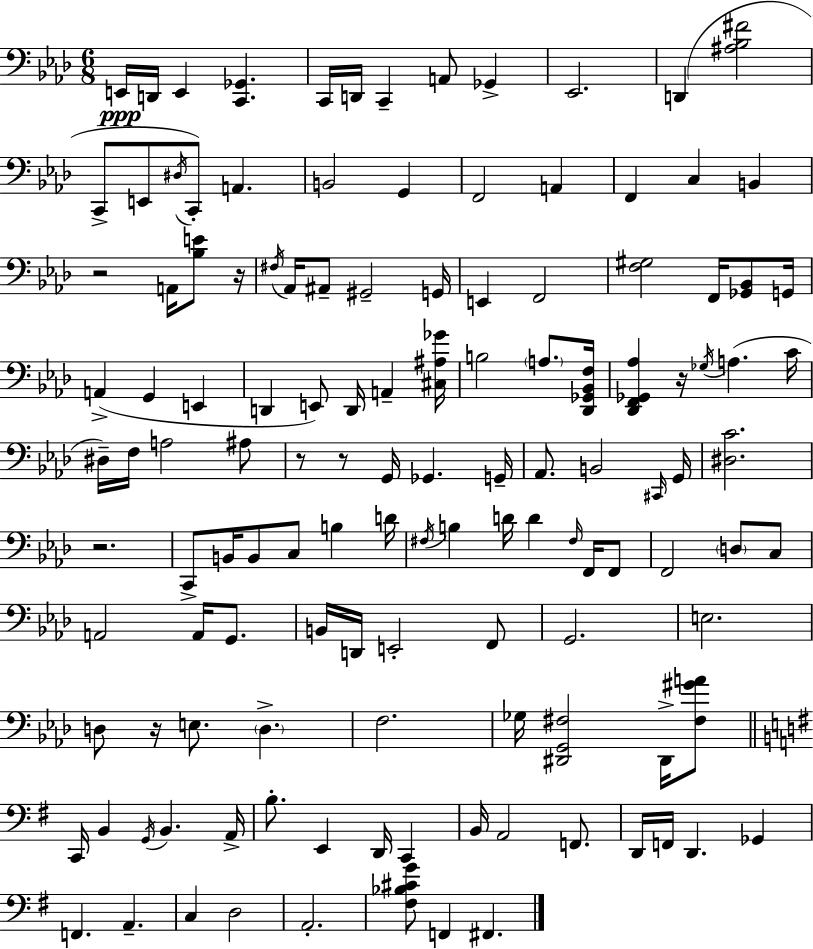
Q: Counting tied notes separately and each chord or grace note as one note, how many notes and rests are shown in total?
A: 128